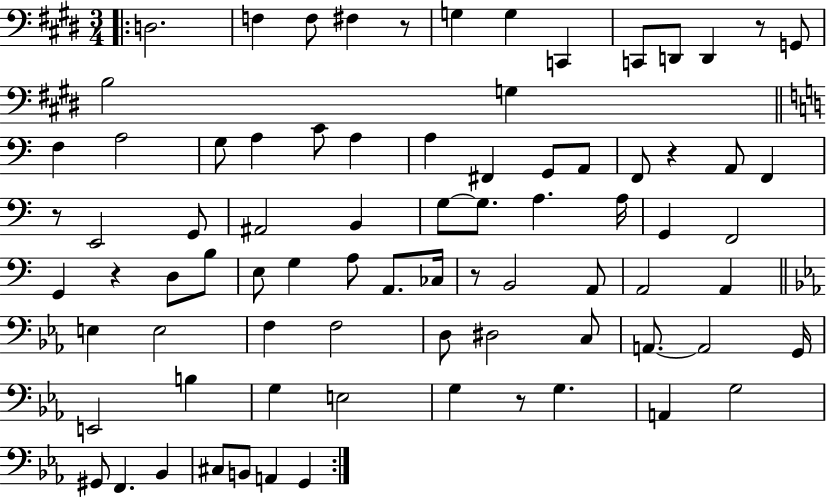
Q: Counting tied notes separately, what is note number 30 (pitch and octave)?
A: B2